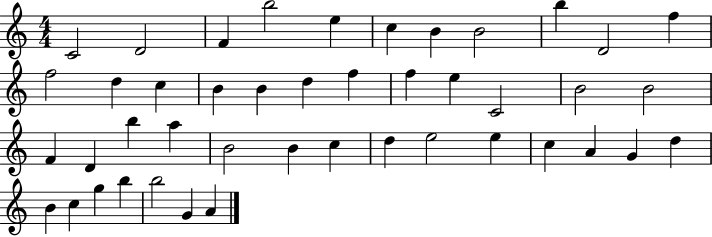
C4/h D4/h F4/q B5/h E5/q C5/q B4/q B4/h B5/q D4/h F5/q F5/h D5/q C5/q B4/q B4/q D5/q F5/q F5/q E5/q C4/h B4/h B4/h F4/q D4/q B5/q A5/q B4/h B4/q C5/q D5/q E5/h E5/q C5/q A4/q G4/q D5/q B4/q C5/q G5/q B5/q B5/h G4/q A4/q